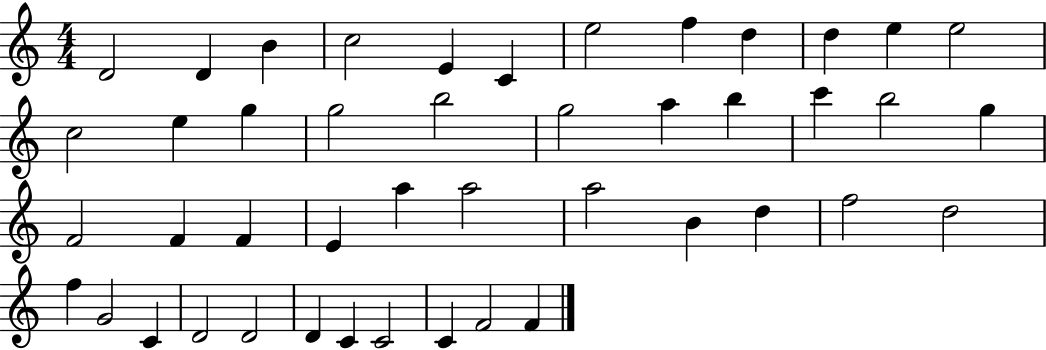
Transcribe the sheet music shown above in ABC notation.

X:1
T:
M:4/4
L:1/8
K:C
D4 D2 B2 | c4 E2 C2 | e4 f2 d2 | d2 e2 e4 |
c4 e2 g2 | g4 b4 | g4 a2 b2 | c'2 b4 g2 |
F4 F2 F2 | E2 a2 a4 | a4 B2 d2 | f4 d4 |
f2 G4 C2 | D4 D4 | D2 C2 C4 | C2 F4 F2 |]